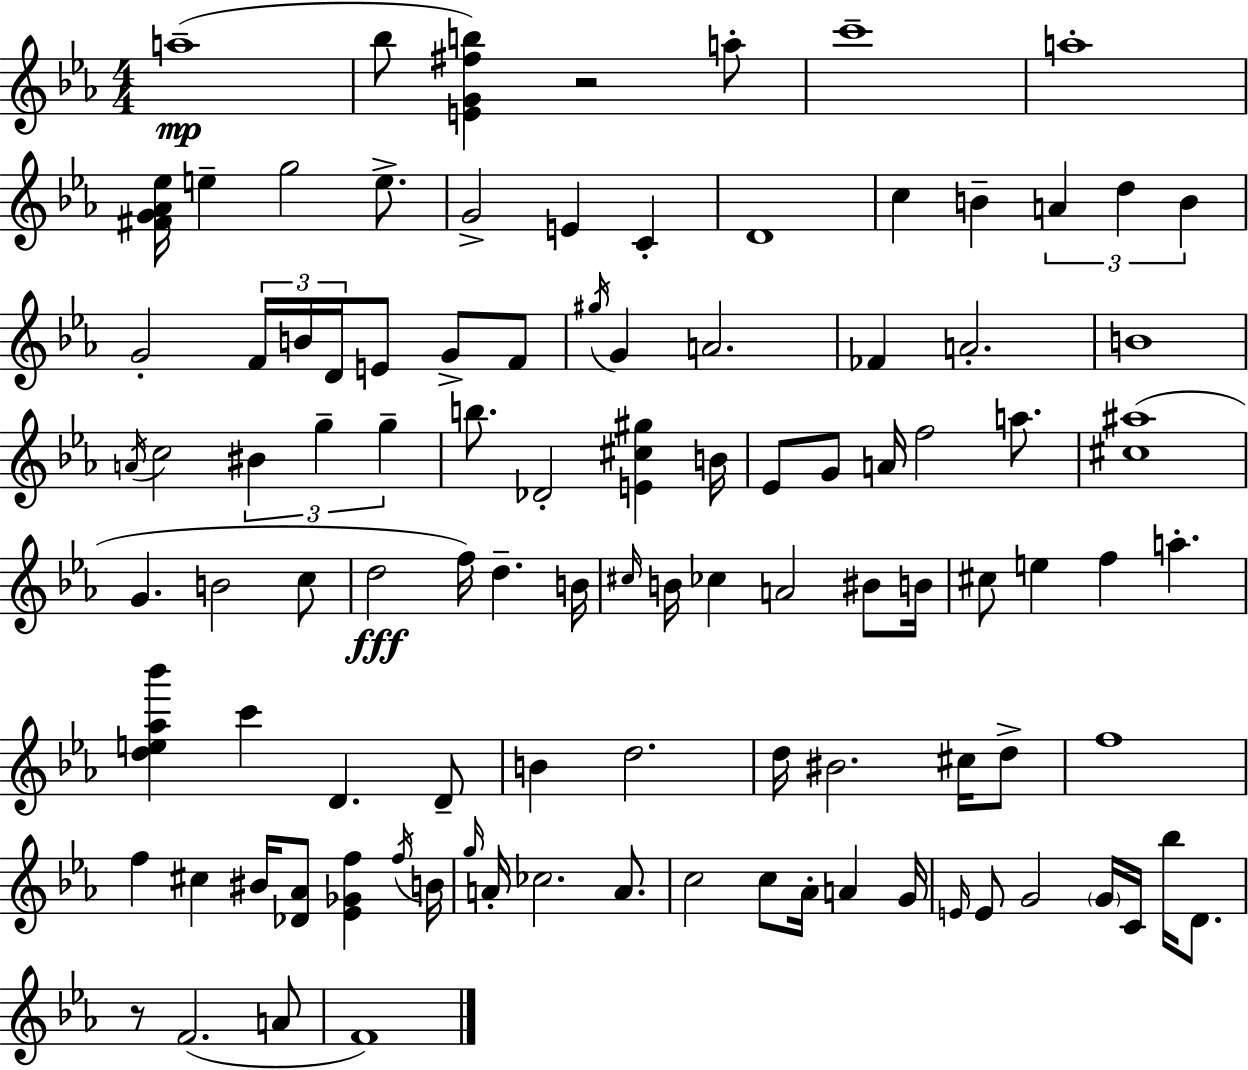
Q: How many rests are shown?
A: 2